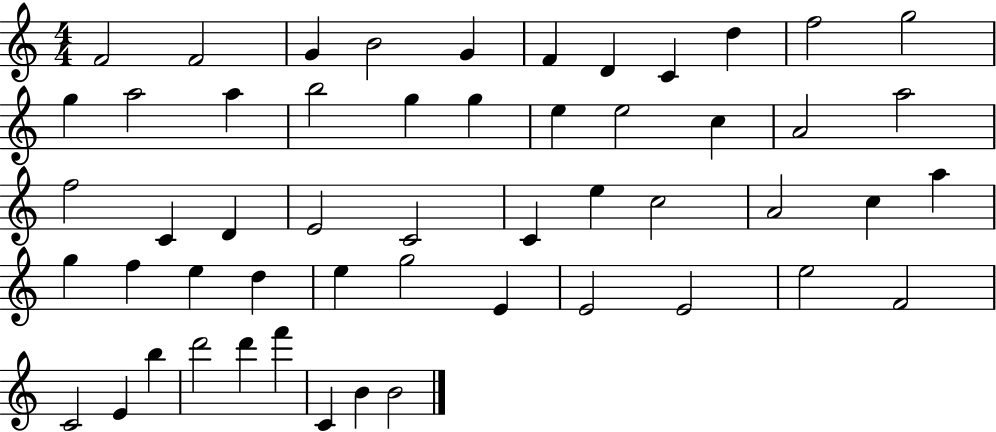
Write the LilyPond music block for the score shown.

{
  \clef treble
  \numericTimeSignature
  \time 4/4
  \key c \major
  f'2 f'2 | g'4 b'2 g'4 | f'4 d'4 c'4 d''4 | f''2 g''2 | \break g''4 a''2 a''4 | b''2 g''4 g''4 | e''4 e''2 c''4 | a'2 a''2 | \break f''2 c'4 d'4 | e'2 c'2 | c'4 e''4 c''2 | a'2 c''4 a''4 | \break g''4 f''4 e''4 d''4 | e''4 g''2 e'4 | e'2 e'2 | e''2 f'2 | \break c'2 e'4 b''4 | d'''2 d'''4 f'''4 | c'4 b'4 b'2 | \bar "|."
}